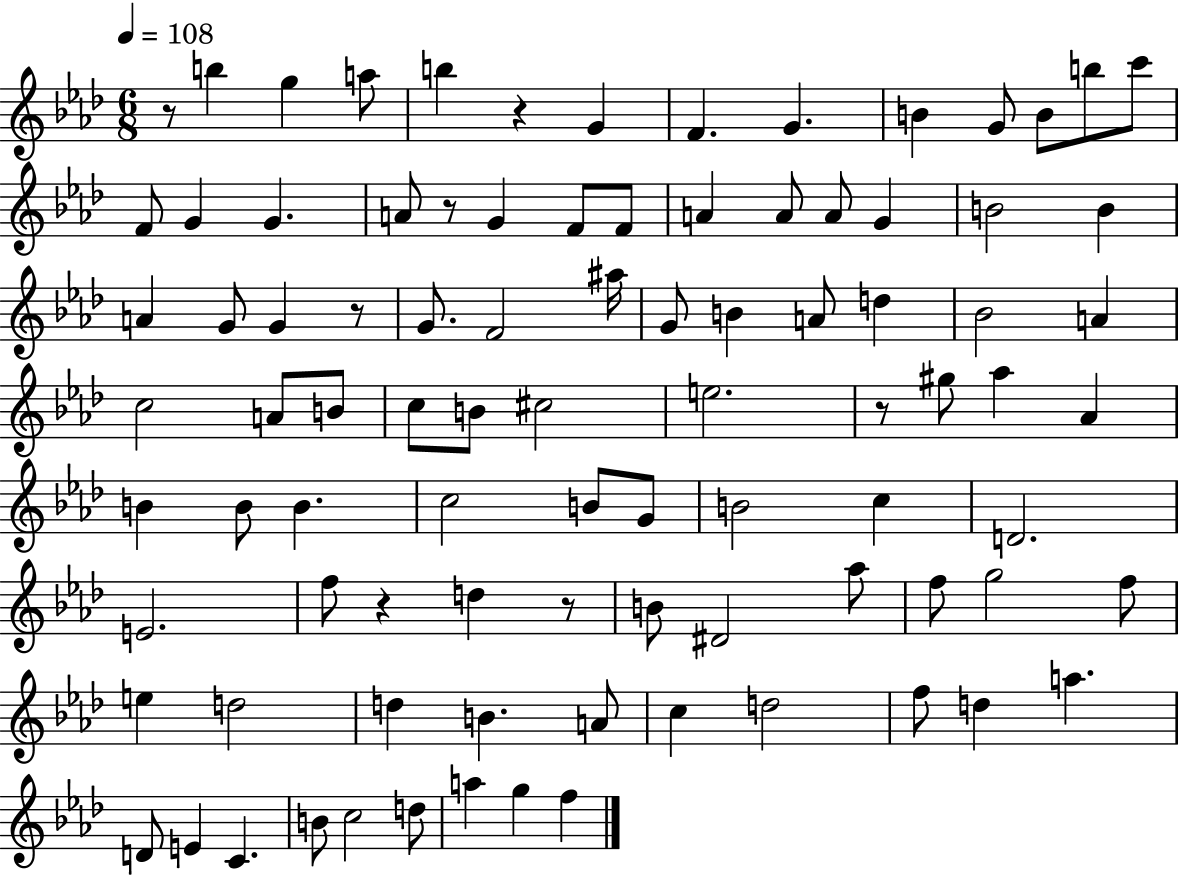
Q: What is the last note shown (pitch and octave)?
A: F5